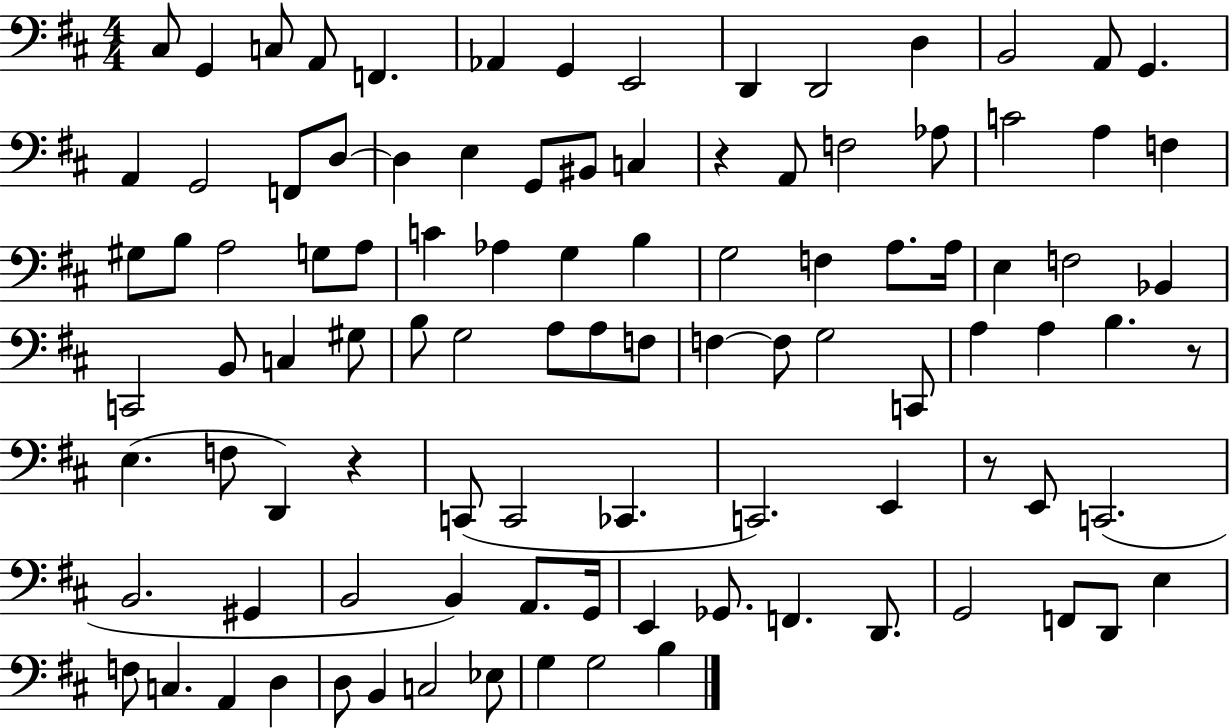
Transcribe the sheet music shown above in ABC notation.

X:1
T:
M:4/4
L:1/8
K:D clef=bass
C, G,,2 =C, A,, =F,,3 | _A,,2 G,,2 E,,4 | D,,2 D,,4 D,2 | B,,4 A,, G,,3 |
A,,2 G,,4 =F,, D,- | D,2 E,2 G,, ^B,, =C,2 | z2 A,, =F,4 _A, | =C4 A,2 =F,2 |
^G, B, A,4 =G, A, | =C2 _A,2 G,2 B,2 | G,4 =F,2 A,3/2 A,/2 | E,2 =F,4 _B,,2 |
=C,,4 B,, =C,2 ^G, | B, G,4 A, A, =F, | =F,2- =F, G,4 =C,, | A,2 A,2 B,3 z |
(E,3 =F, D,,2) z2 | (=C,, =C,,4 _C,,3 | =C,,6) E,,2 | z E,, (=C,,6 |
B,,6 ^G,,2 | B,,4 B,,2) A,,3/2 G,,/2 | E,,2 _G,,3/2 =F,,3 D,,3/2 | G,,4 =F,, D,, E,2 |
=F, =C,3 A,,2 D,2 | D, B,,2 =C,4 _E, | G,2 G,4 B,2 |]